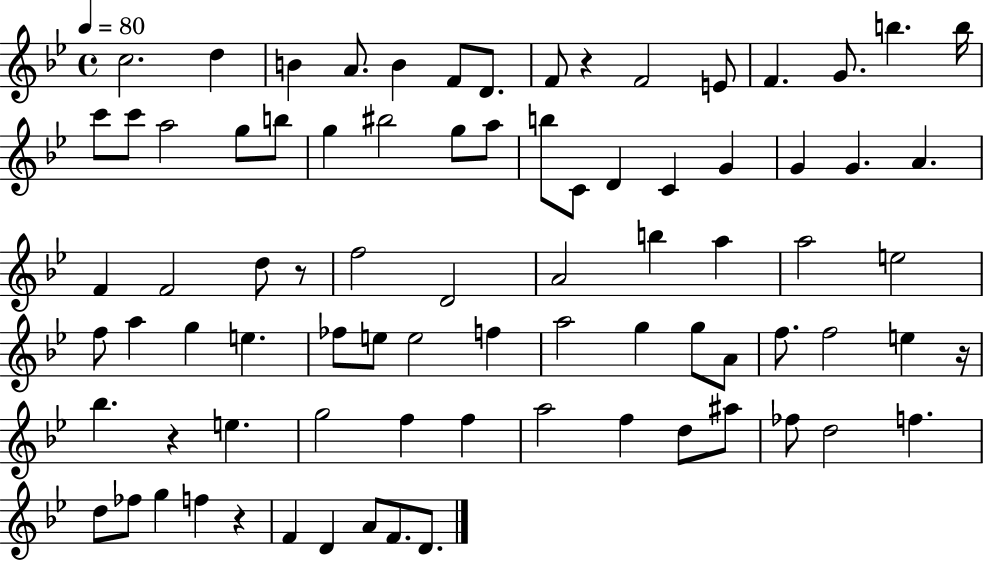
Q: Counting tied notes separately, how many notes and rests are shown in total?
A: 82